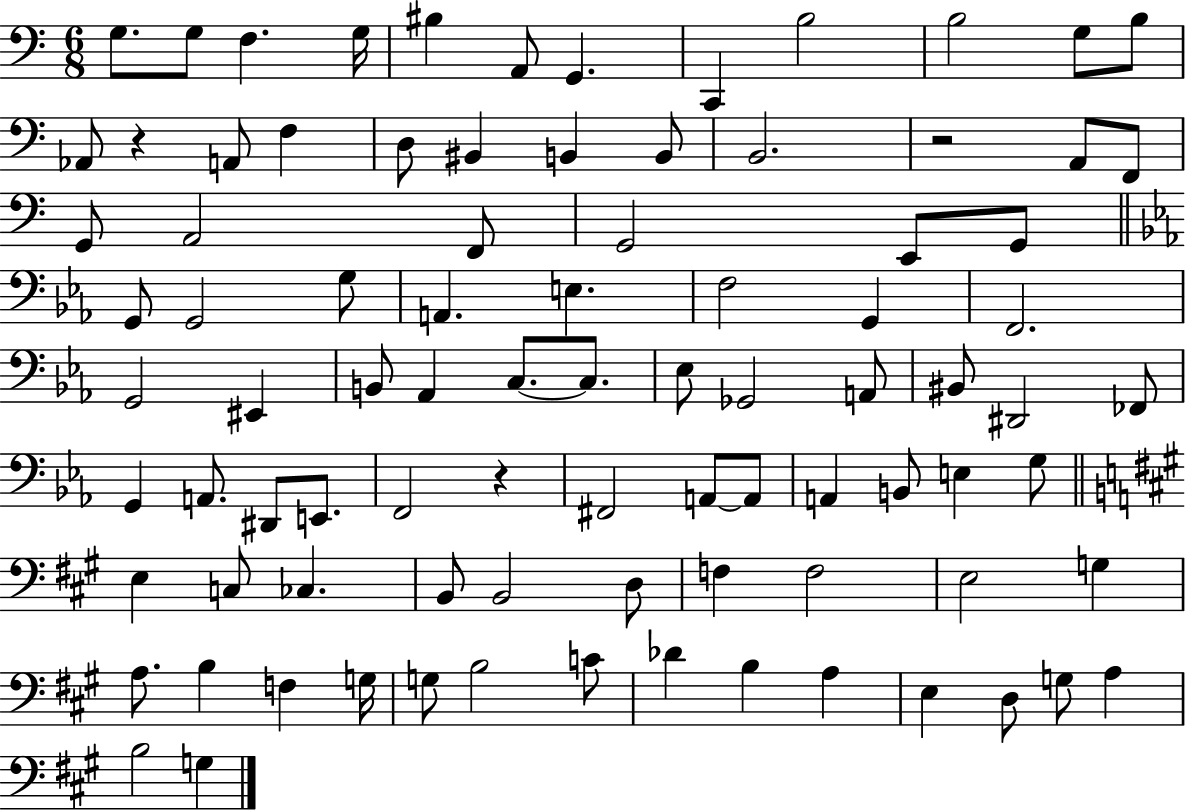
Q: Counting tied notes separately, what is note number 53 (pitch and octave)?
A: F2